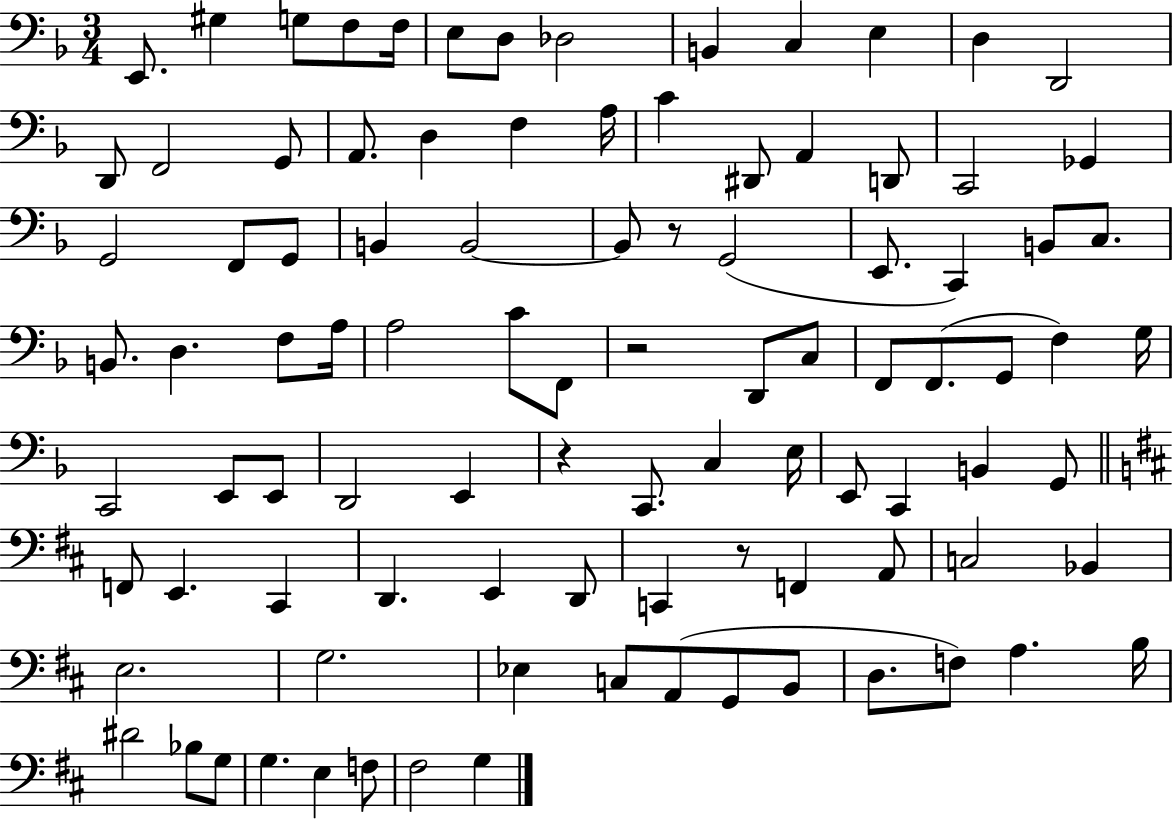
{
  \clef bass
  \numericTimeSignature
  \time 3/4
  \key f \major
  e,8. gis4 g8 f8 f16 | e8 d8 des2 | b,4 c4 e4 | d4 d,2 | \break d,8 f,2 g,8 | a,8. d4 f4 a16 | c'4 dis,8 a,4 d,8 | c,2 ges,4 | \break g,2 f,8 g,8 | b,4 b,2~ | b,8 r8 g,2( | e,8. c,4) b,8 c8. | \break b,8. d4. f8 a16 | a2 c'8 f,8 | r2 d,8 c8 | f,8 f,8.( g,8 f4) g16 | \break c,2 e,8 e,8 | d,2 e,4 | r4 c,8. c4 e16 | e,8 c,4 b,4 g,8 | \break \bar "||" \break \key b \minor f,8 e,4. cis,4 | d,4. e,4 d,8 | c,4 r8 f,4 a,8 | c2 bes,4 | \break e2. | g2. | ees4 c8 a,8( g,8 b,8 | d8. f8) a4. b16 | \break dis'2 bes8 g8 | g4. e4 f8 | fis2 g4 | \bar "|."
}